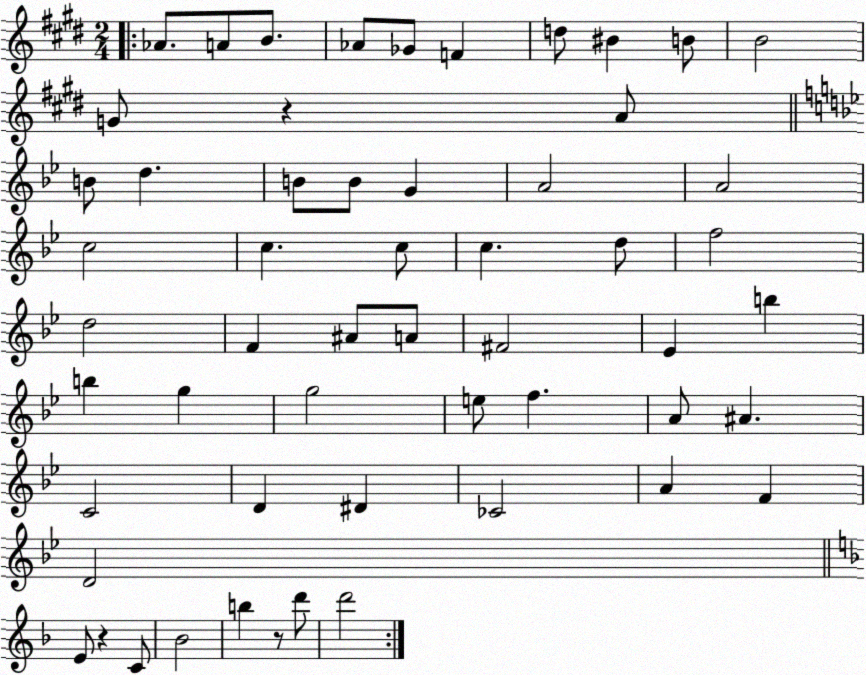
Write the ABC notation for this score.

X:1
T:
M:2/4
L:1/8
K:E
|: _A3/2 =A B3/2 | _A _G =F2 | =d ^B2 =B | B4 |
=G z2 A ||
K:Bb
=B d3 | =B =B G2 | A4 | A4 |
c4 | c3 c | c3 d | f4 |
d4 | F2 ^A =A | ^F4 | E2 =b2 |
=b2 g2 | g4 | =e f3 | A ^A3 |
C4 | D2 ^D2 | _C4 | A2 F2 |
D4 ||
K:Dm
E z2 C | B4 | =b2 z d' | d'4 :|